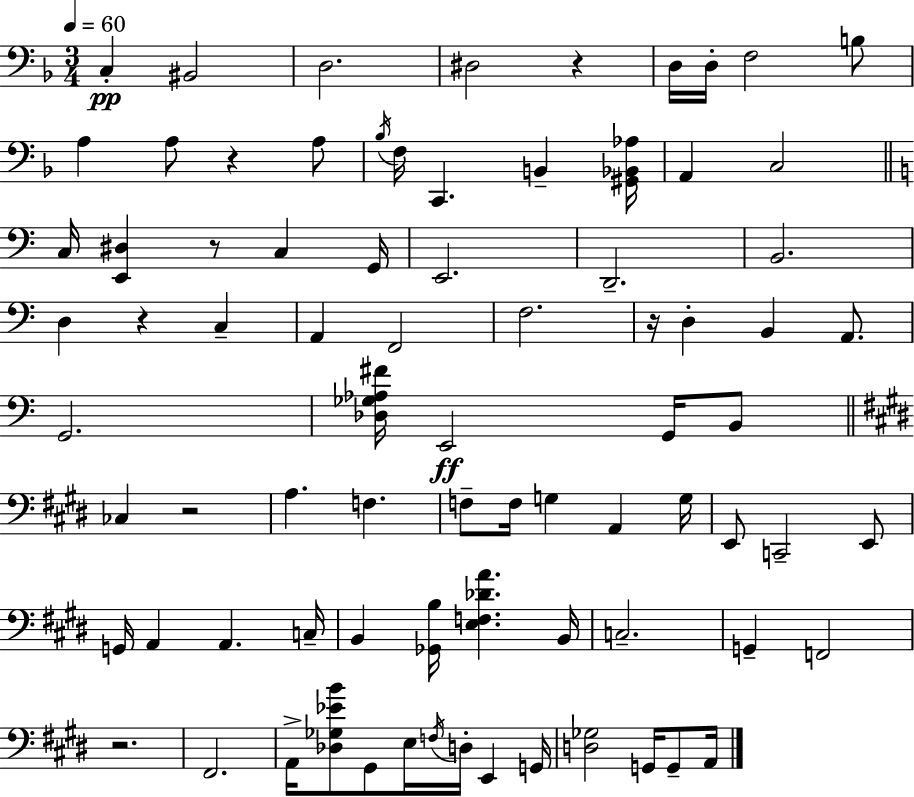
X:1
T:
M:3/4
L:1/8
Q:1/4=60
K:Dm clef=bass
!pp!.C,2 ^B,,4 | D,6 | ^D,4 z2 | D,/2 .D,/2 F,4 =B, |
A,2 A, z2 A, | {/B,/2} F,/2 C,,3 !tenuto!=B,,2 [^G,,_B,,_A,]/2 | A,,2 C,4 ||
K:C clef=bass
C,/2 [E,,^D,]2 z C,2 G,,/2 | E,,6 | !tenuto!D,,6 | B,,6 |
D,2 z2 !tenuto!C,2 | A,,2 F,,4 | F,6 | z/2 .D,2 B,,2 A,,3/2 |
G,,6 | [_D,_G,_A,^F]/2 !ff!E,,4 =G,,/2 B,, ||
K:E clef=bass
_C,2 z4 | A,3 =F,3 | !tenuto!=F, =F,/2 =G,2 A,,2 =G,/2 | E,, !tenuto!=C,,4 E,, |
=G,,/2 A,,2 A,,3 !tenuto!=C,/2 | B,,2 [_G,,B,]/2 [E,=F,_DA]3 B,,/2 | !tenuto!=C,6 | !tenuto!=G,,2 =F,,4 |
z6 | F,,6 | !accent!A,,/2 [_D,_G,_EB] ^G,, =E,/2 {/=F,/2} .=D,/2 =E,,2 =G,,/2 | [=D,_G,]4 =G,,/2 !tenuto!=G,, A,,/2 |]